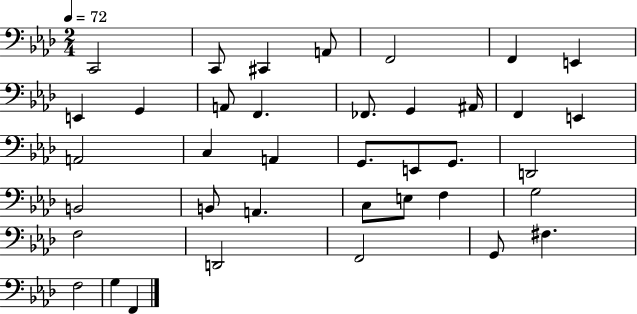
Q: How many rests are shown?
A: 0